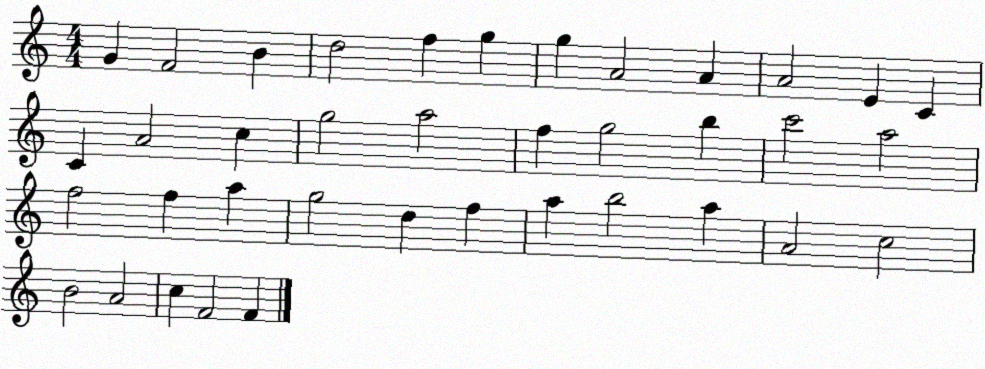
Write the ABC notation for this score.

X:1
T:
M:4/4
L:1/8
K:C
G2 F4 B2 | d4 f2 g2 | g2 A4 A2 | A4 E2 C2 |
C2 A4 c2 | g4 a4 | f2 g4 b2 | c'4 a4 |
f4 f2 a2 | g4 d2 f2 | a2 b4 a2 | A4 c4 |
B4 A4 | c2 F4 F2 |]